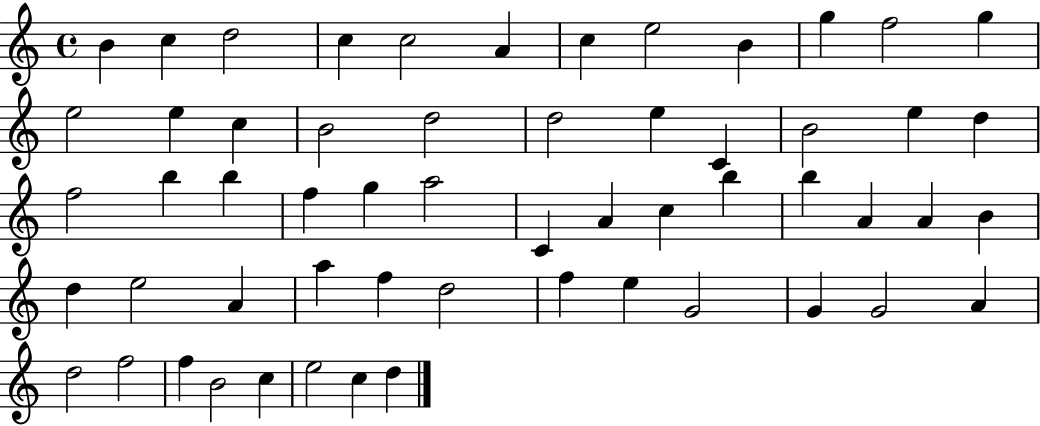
X:1
T:
M:C
L:1/8
K:C
B2 c2 d4 | c2 c4 A2 | c2 e4 B2 | g2 f4 g2 |
e4 e2 c2 | B4 d4 | d4 e2 C2 | B4 e2 d2 |
f4 b2 b2 | f2 g2 a4 | C2 A2 c2 b2 | b2 A2 A2 B2 |
d2 e4 A2 | a2 f2 d4 | f2 e2 G4 | G2 G4 A2 |
d4 f4 | f2 B4 c2 | e4 c2 d2 |]